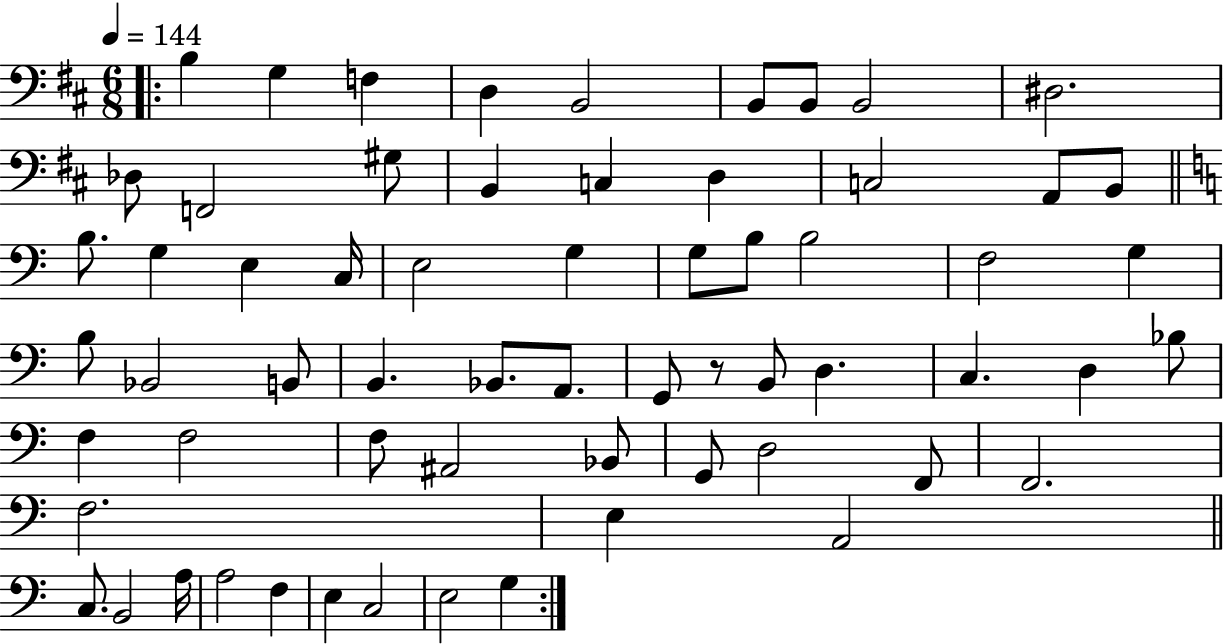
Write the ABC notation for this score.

X:1
T:
M:6/8
L:1/8
Q:1/4=144
K:D clef=bass
|: B,2 G,2 =F,2 | D,2 B,,4 | B,, B,, B,,4 | ^D,6 |
_D, =F,,4 ^G, | B,,2 =C,2 D,2 | =C,4 A,, B,, ||
K:C clef=bass
B,3/2 G,2 E,2 C,/2 | E,4 G,2 | G, B, B,4 | F,4 G,2 |
B, _B,,4 =B,, | B,,3 _B,,3/2 A,,3/2 | G,, z B,, D,3 | C,3 D,2 _B, |
F,2 F,4 | F, ^A,,4 _B,, | G,, D,4 F,, | F,,6 |
F,6 | E,2 A,,4 ||
K:Am clef=bass
C,3/2 B,,4 A,/2 | A,4 F,2 | E,2 C,4 | E,4 G,2 :|